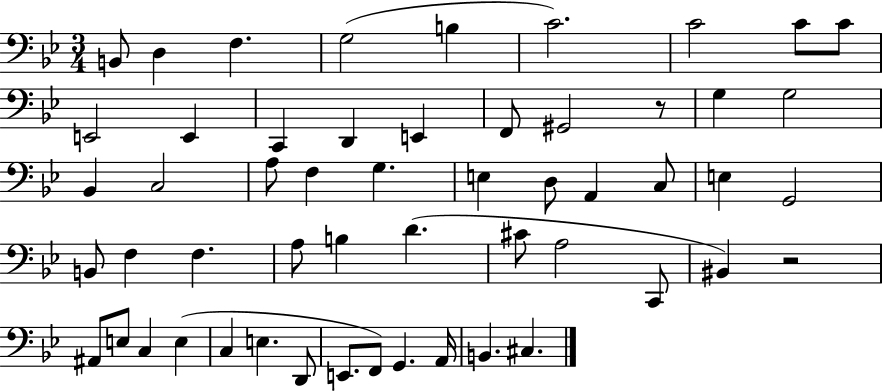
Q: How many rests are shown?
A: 2